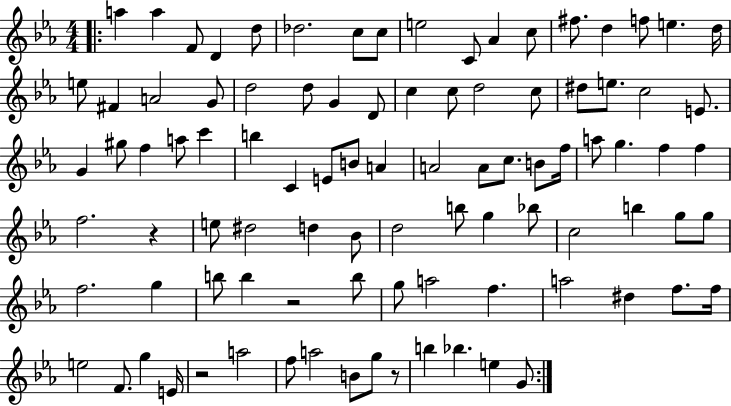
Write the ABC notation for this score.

X:1
T:
M:4/4
L:1/8
K:Eb
|: =a2 =a2 F D2 d | _d6 c c | =e4 C A2 c | ^f3/2 d2 =f =e3 d/2 |
=e ^F2 =A4 G | d4 d G2 D | c2 c d4 c | ^d =e3/2 c4 =E3/2 |
G2 ^g f2 =a c'2 | =b2 C2 =E =B =A2 | =A4 =A c3/2 =B f/2 | =a g3 f2 f2 |
f6 z2 | =e ^d4 =d2 B | d4 =b g2 _b | c4 =b2 g g |
f6 g2 | =b =b2 z4 =b | g =a4 f3 | =a4 ^d2 f3/2 f/2 |
=e4 F3/2 g2 =E/2 | z4 =a4 | f =a4 =B g z | =b2 _b3 =e2 G :|